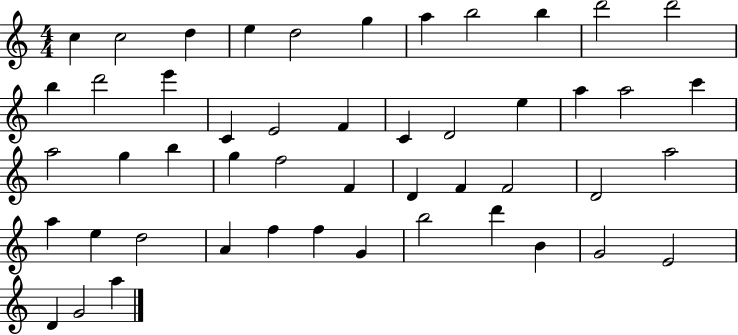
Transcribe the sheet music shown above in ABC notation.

X:1
T:
M:4/4
L:1/8
K:C
c2 c4 d2 | e2 d4 g2 | a2 b4 b2 | d'4 d'4 |
b2 d'4 e'2 | C2 E4 F2 | C2 D4 e2 | a2 a4 c'2 |
a4 g2 b2 | g2 f4 F2 | D2 F2 F4 | D4 a4 |
a2 e2 d4 | A2 f2 f2 G2 | b4 d'2 B2 | G4 E4 |
D2 G4 a2 |]